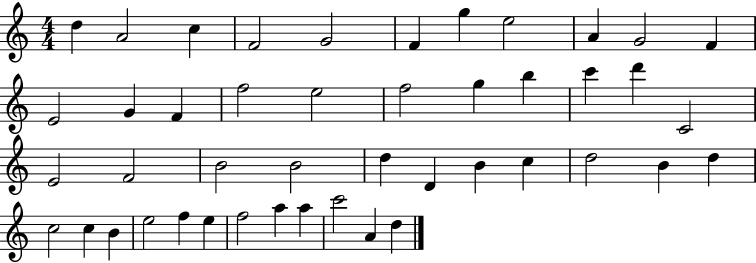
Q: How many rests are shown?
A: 0